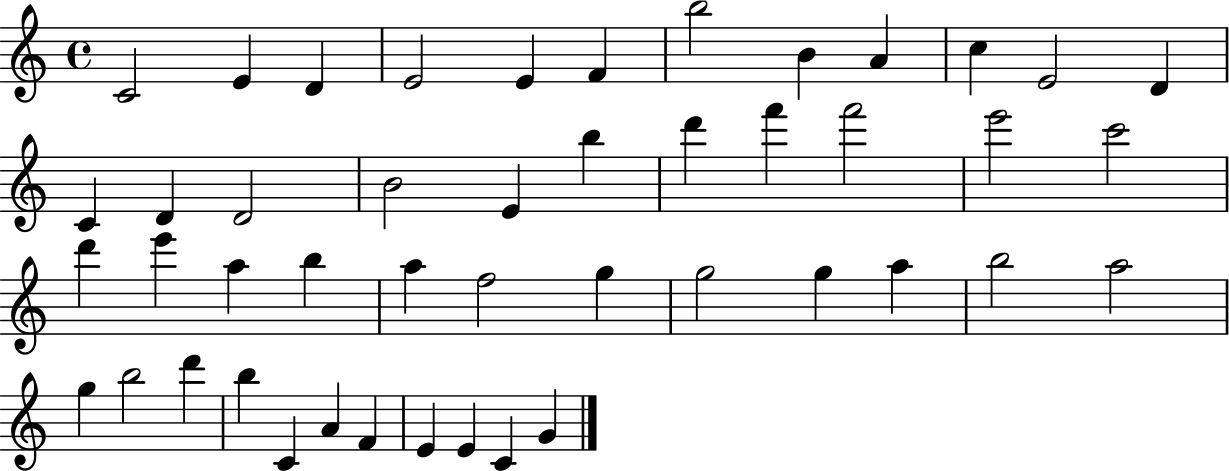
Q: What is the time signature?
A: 4/4